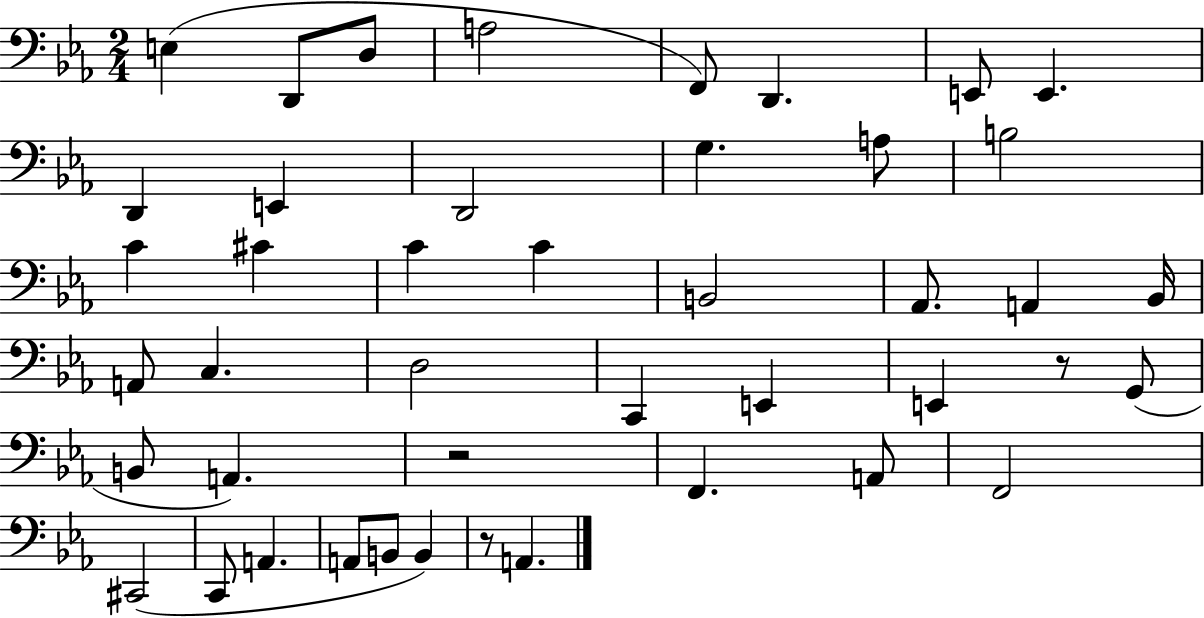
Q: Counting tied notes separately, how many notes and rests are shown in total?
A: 44